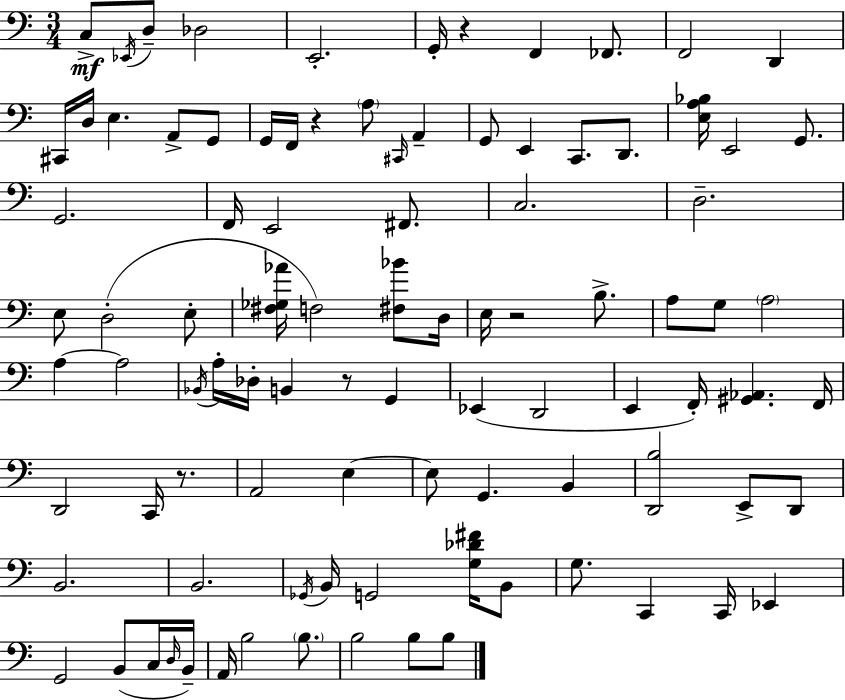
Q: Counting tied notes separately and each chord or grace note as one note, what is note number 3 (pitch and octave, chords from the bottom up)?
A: D3